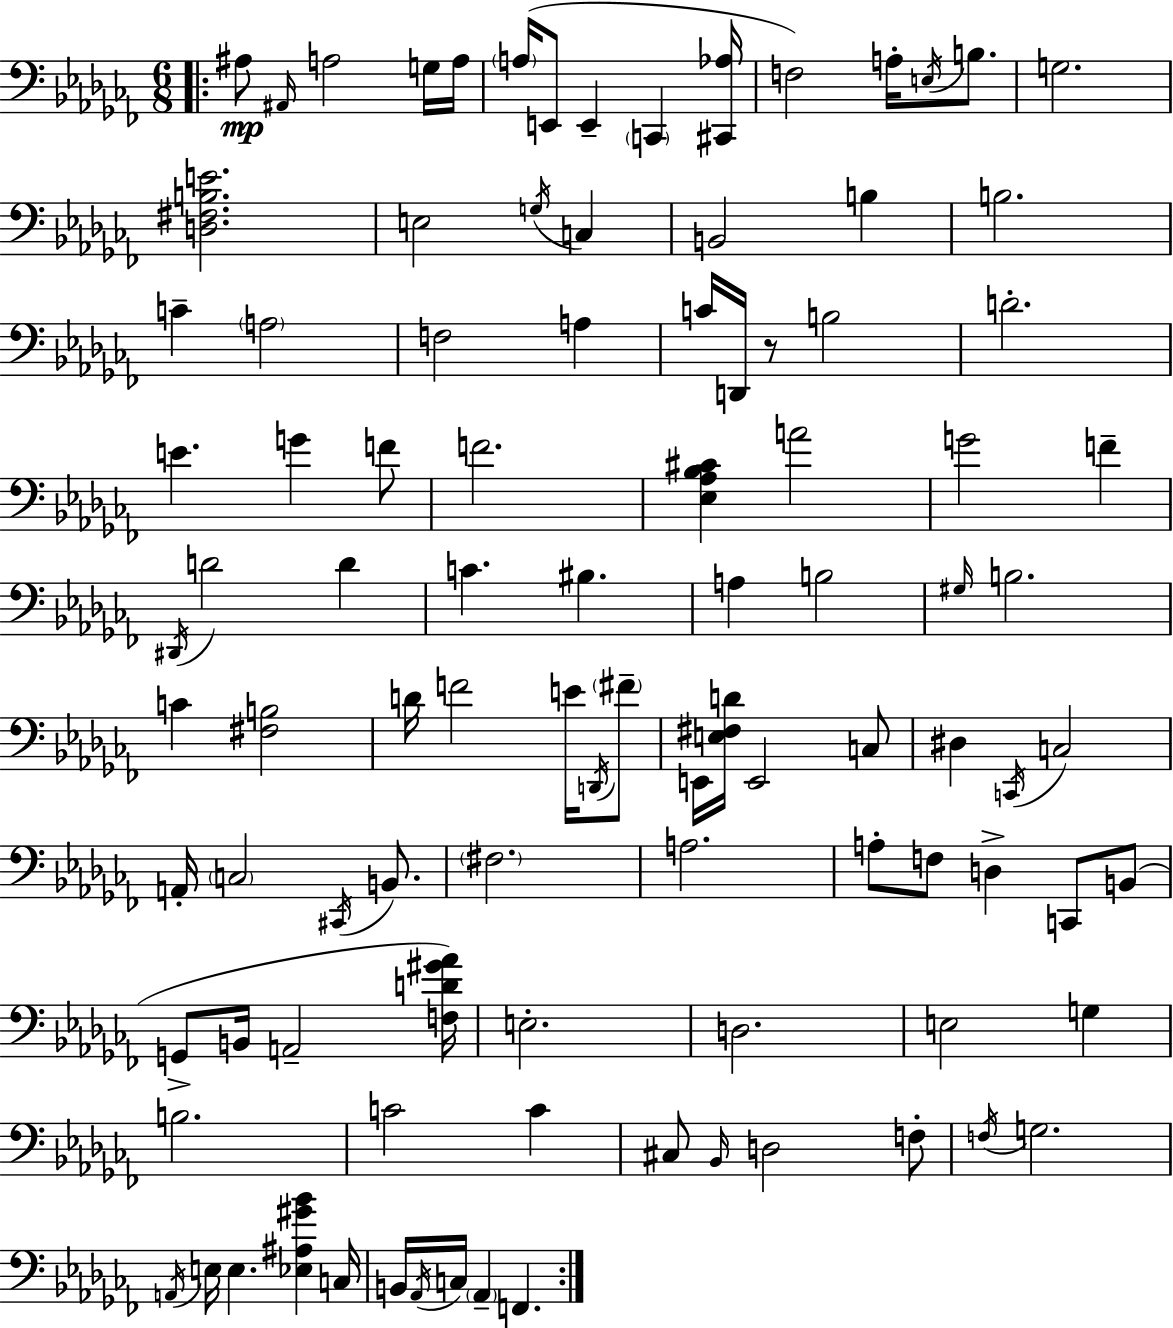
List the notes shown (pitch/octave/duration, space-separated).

A#3/e {A#2/s} A3/h G3/s A3/s A3/s E2/e E2/q C2/q [C#2,Ab3]/s F3/h A3/s {E3/s} B3/e. G3/h. [D3,F#3,B3,E4]/h. E3/h {G3/s} C3/q B2/h B3/q B3/h. C4/q A3/h F3/h A3/q C4/s D2/s R/e B3/h D4/h. E4/q. G4/q F4/e F4/h. [Eb3,Ab3,Bb3,C#4]/q A4/h G4/h F4/q {D#2/s} D4/h D4/q C4/q. B#3/q. A3/q B3/h {G#3/s} B3/h. C4/q [F#3,B3]/h D4/s F4/h E4/s {D2/s} F#4/e E2/s [E3,F#3,D4]/s E2/h C3/e D#3/q {C2/s} C3/h A2/s C3/h {C#2/s} B2/e. F#3/h. A3/h. A3/e F3/e D3/q C2/e B2/e G2/e B2/s A2/h [F3,D4,G#4,Ab4]/s E3/h. D3/h. E3/h G3/q B3/h. C4/h C4/q C#3/e {Bb2/s} D3/h F3/e {F3/s} G3/h. {A2/s} E3/s E3/q. [Eb3,A#3,G#4,Bb4]/q C3/s B2/s {Ab2/s} C3/s Ab2/q F2/q.